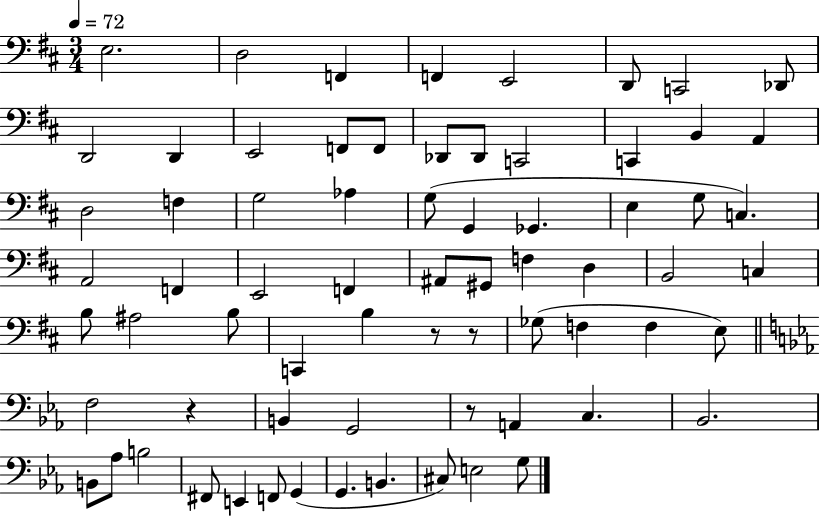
{
  \clef bass
  \numericTimeSignature
  \time 3/4
  \key d \major
  \tempo 4 = 72
  e2. | d2 f,4 | f,4 e,2 | d,8 c,2 des,8 | \break d,2 d,4 | e,2 f,8 f,8 | des,8 des,8 c,2 | c,4 b,4 a,4 | \break d2 f4 | g2 aes4 | g8( g,4 ges,4. | e4 g8 c4.) | \break a,2 f,4 | e,2 f,4 | ais,8 gis,8 f4 d4 | b,2 c4 | \break b8 ais2 b8 | c,4 b4 r8 r8 | ges8( f4 f4 e8) | \bar "||" \break \key c \minor f2 r4 | b,4 g,2 | r8 a,4 c4. | bes,2. | \break b,8 aes8 b2 | fis,8 e,4 f,8 g,4( | g,4. b,4. | cis8) e2 g8 | \break \bar "|."
}